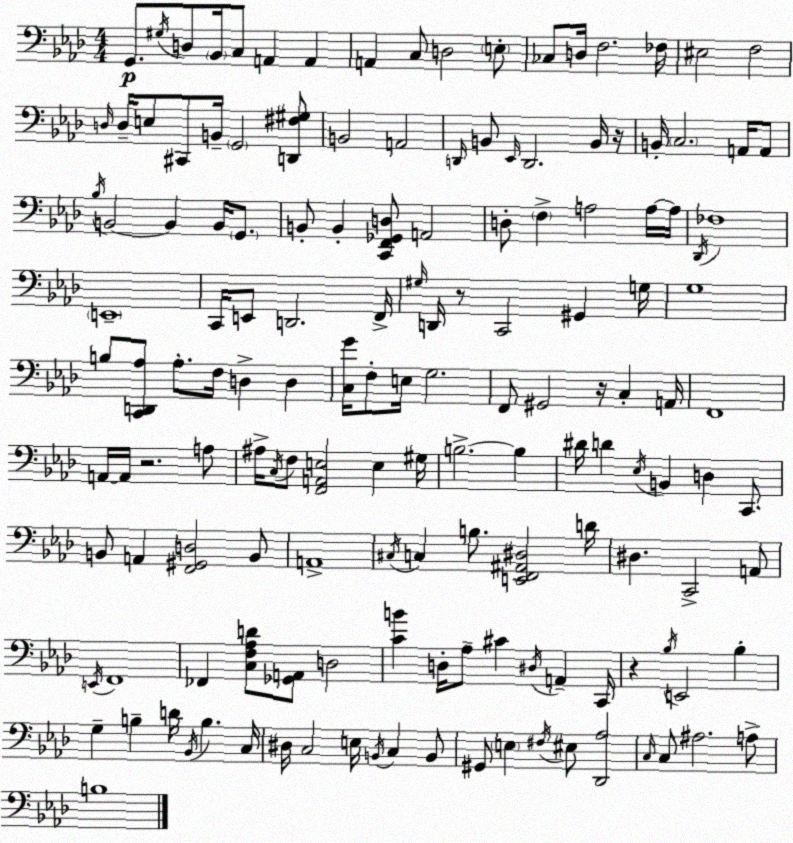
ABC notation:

X:1
T:
M:4/4
L:1/8
K:Fm clef=bass
!p!G,,3/2 {/^G,/2} =D, B,,/2 C, =A,,2 =A,,2 | =A,,2 C, =D,4 .=E, | _C, =D,/2 F,6 _F,/2 | ^E,4 F,4 |
{=D,/2} !tenuto!=D,/2 =E, ^C,, !tenuto!=B,,/2 G,,4 [=D,,^F,^G,] | =B,,4 =A,,4 | {=D,,/2} =B,, {E,,/2} =D,,6 =B,,/2 z/2 | .=B,,/2 C,6 =A,,/2 =A,, |
{/B,/2} =B,,4- =B,,2 =B,,/2 G,,3/2 | .=B,, .=B,,2 [C,,F,,_G,,=D,] =A,,4 | .=D, !accent!F,2 =A,4 =A,/2- =A,/2 | {/D,,/2} _F,8 |
!tenuto!=E,,8 | C,,/2 =E,, =D,,6 !accent!F,,/2 | {^G,/2} =D,,/2 z C,,4 ^G,,2 =G,/2 | G,8 |
=B, [C,,=D,,A,] .A,3/2 F,/2 !accent!=D,2 =D,2 | [C,G]/2 .F, =E,/2 G,6 | F,, ^G,,4 z/2 .C,2 =A,,/2 | F,,8 |
=A,,/2- =A,,/2 z6 =A, | !accent!^A,/2 {/C,/2} F, [F,,=A,,=E,]4 =E,2 ^G,/2 | !accent!=B,6- =B,2 | ^D/2 =D2 {/E,/2} =B,,2 =D,2 C,,3/2 |
=B,, =A,,2 [F,,^G,,=D,]4 =B,, | !accent!=A,,8 | {/^C,/2} =C,2 =B,3/2 [=E,,F,,^A,,^D,]4 =D/2 | ^D,3 !accent!C,,4 =A,, |
{/=E,,/2} F,,8 | _F,,2 [C,=F,A,=D] [_G,,=A,,] =D,4 | [C=B]2 .=D,/2 !tenuto!A, ^C2 {/^D,/2} !tenuto!=A,,2 =C,,/2 | z2 {/B,/2} =E,,4 .B,2 |
!tenuto!G,2 !tenuto!=B,2 =D/2 {/_B,,/2} =B,3 C,/2 | ^D,/2 C,4 =E,/2 {/=B,,/2} C,2 =B,, | ^G,, =E,2 {/^F,/2} ^E, [D,,A,]4 | {C,/2} C, ^A,6 !accent!=A, |
=B,8 |]